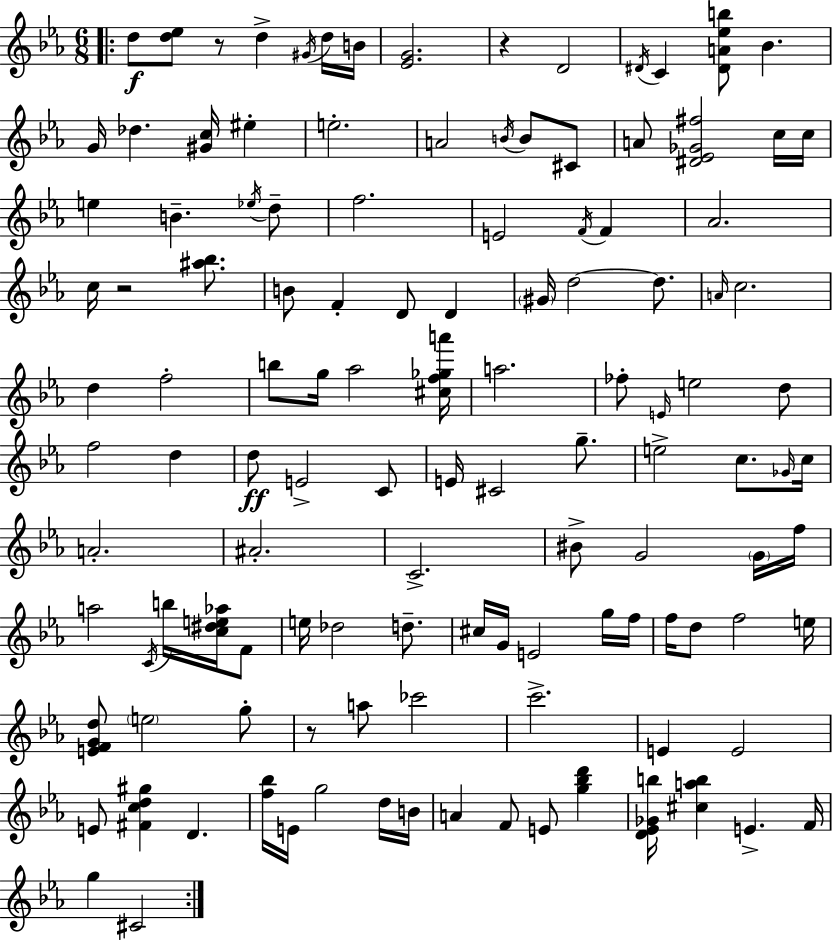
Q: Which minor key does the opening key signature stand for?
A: C minor